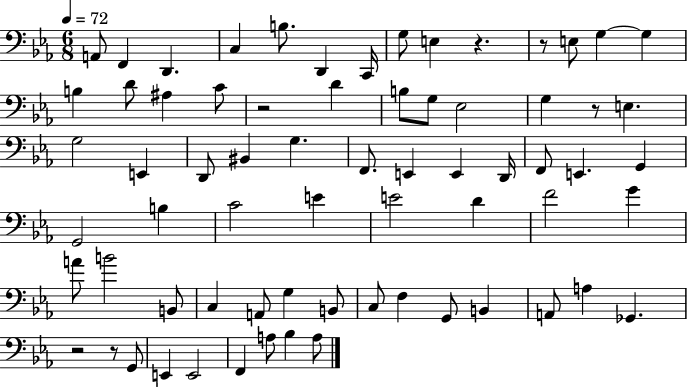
A2/e F2/q D2/q. C3/q B3/e. D2/q C2/s G3/e E3/q R/q. R/e E3/e G3/q G3/q B3/q D4/e A#3/q C4/e R/h D4/q B3/e G3/e Eb3/h G3/q R/e E3/q. G3/h E2/q D2/e B#2/q G3/q. F2/e. E2/q E2/q D2/s F2/e E2/q. G2/q G2/h B3/q C4/h E4/q E4/h D4/q F4/h G4/q A4/e B4/h B2/e C3/q A2/e G3/q B2/e C3/e F3/q G2/e B2/q A2/e A3/q Gb2/q. R/h R/e G2/e E2/q E2/h F2/q A3/e Bb3/q A3/e